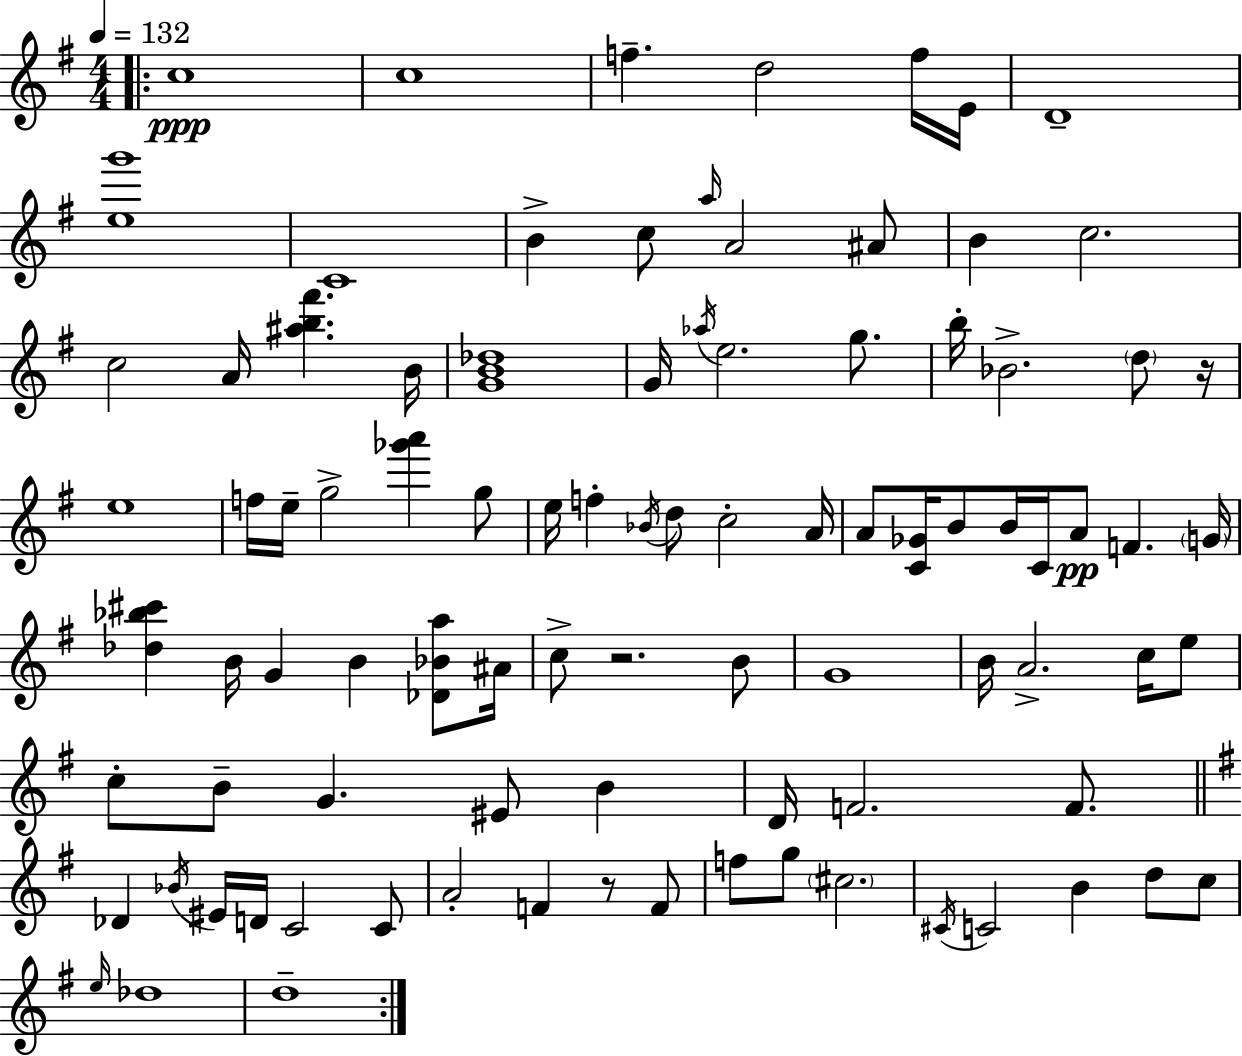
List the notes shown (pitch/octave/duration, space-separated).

C5/w C5/w F5/q. D5/h F5/s E4/s D4/w [E5,G6]/w C4/w B4/q C5/e {A5/s} A4/h A#4/e B4/q C5/h. C5/h A4/s [A#5,B5,F#6]/q. B4/s [G4,B4,Db5]/w G4/s {Ab5/s} E5/h. G5/e. B5/s Bb4/h. D5/e R/s E5/w F5/s E5/s G5/h [Gb6,A6]/q G5/e E5/s F5/q {Bb4/s} D5/e C5/h A4/s A4/e [C4,Gb4]/s B4/e B4/s C4/s A4/e F4/q. G4/s [Db5,Bb5,C#6]/q B4/s G4/q B4/q [Db4,Bb4,A5]/e A#4/s C5/e R/h. B4/e G4/w B4/s A4/h. C5/s E5/e C5/e B4/e G4/q. E#4/e B4/q D4/s F4/h. F4/e. Db4/q {Bb4/s} E#4/s D4/s C4/h C4/e A4/h F4/q R/e F4/e F5/e G5/e C#5/h. {C#4/s} C4/h B4/q D5/e C5/e {E5/s} Db5/w D5/w